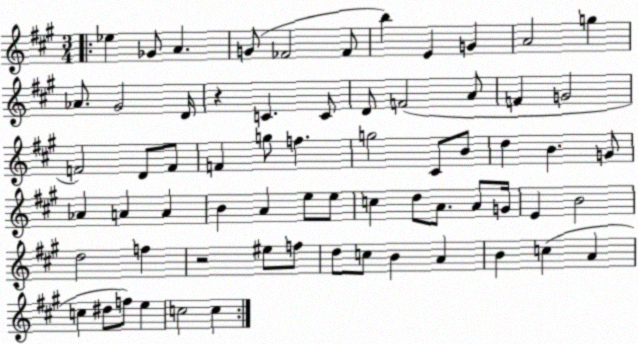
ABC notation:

X:1
T:
M:3/4
L:1/8
K:A
|: _e2 _G A3 | (=G _F4 _F | b2) E2 =G2 | A4 =g2 |
_A3/2 G4 D/2 | z2 =C3 =C | D (=F4 A | =F2 =G4 |
=F4) D =F | =F2 =g =f3 | =g4 C B | d2 B3 =G |
_A2 =A2 =A2 | B2 A2 e e | =c2 d A3/2 A =G/2 | E2 B4 |
d4 =f2 | z4 ^e =f | d =c B2 A2 | B2 (=c2 A2 |
=c2 ^d =f) e2 | =c4 =c2 :|